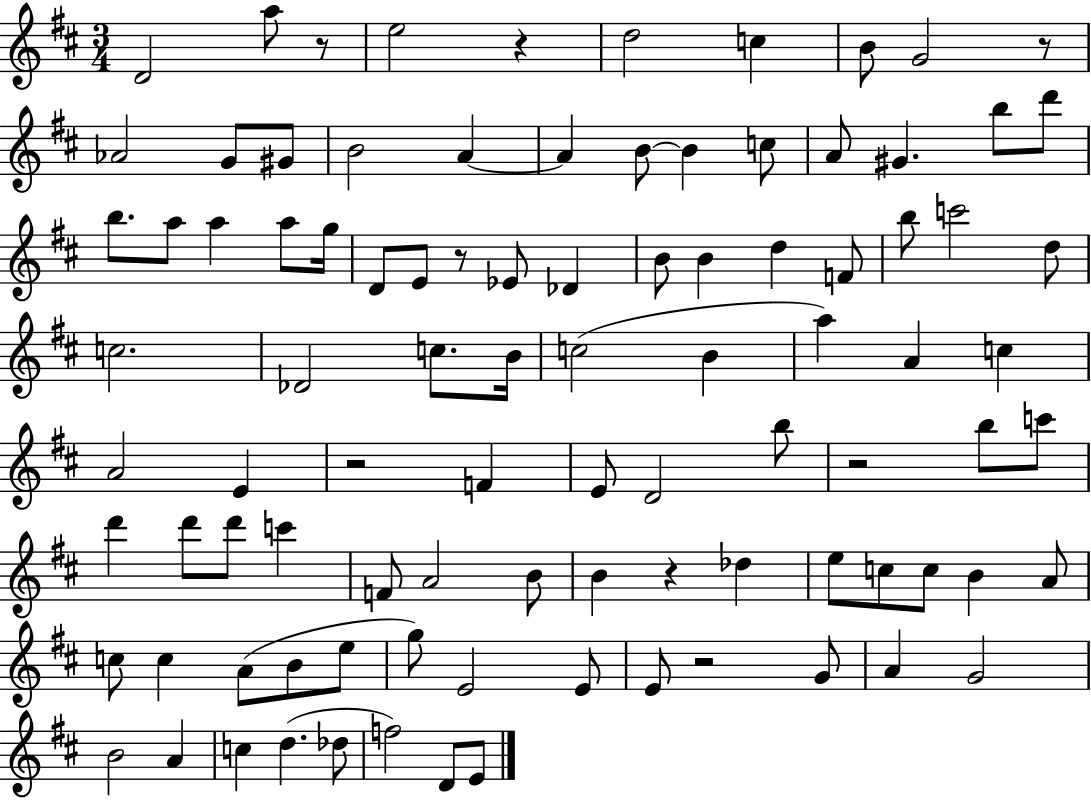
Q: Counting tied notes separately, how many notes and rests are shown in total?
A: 95